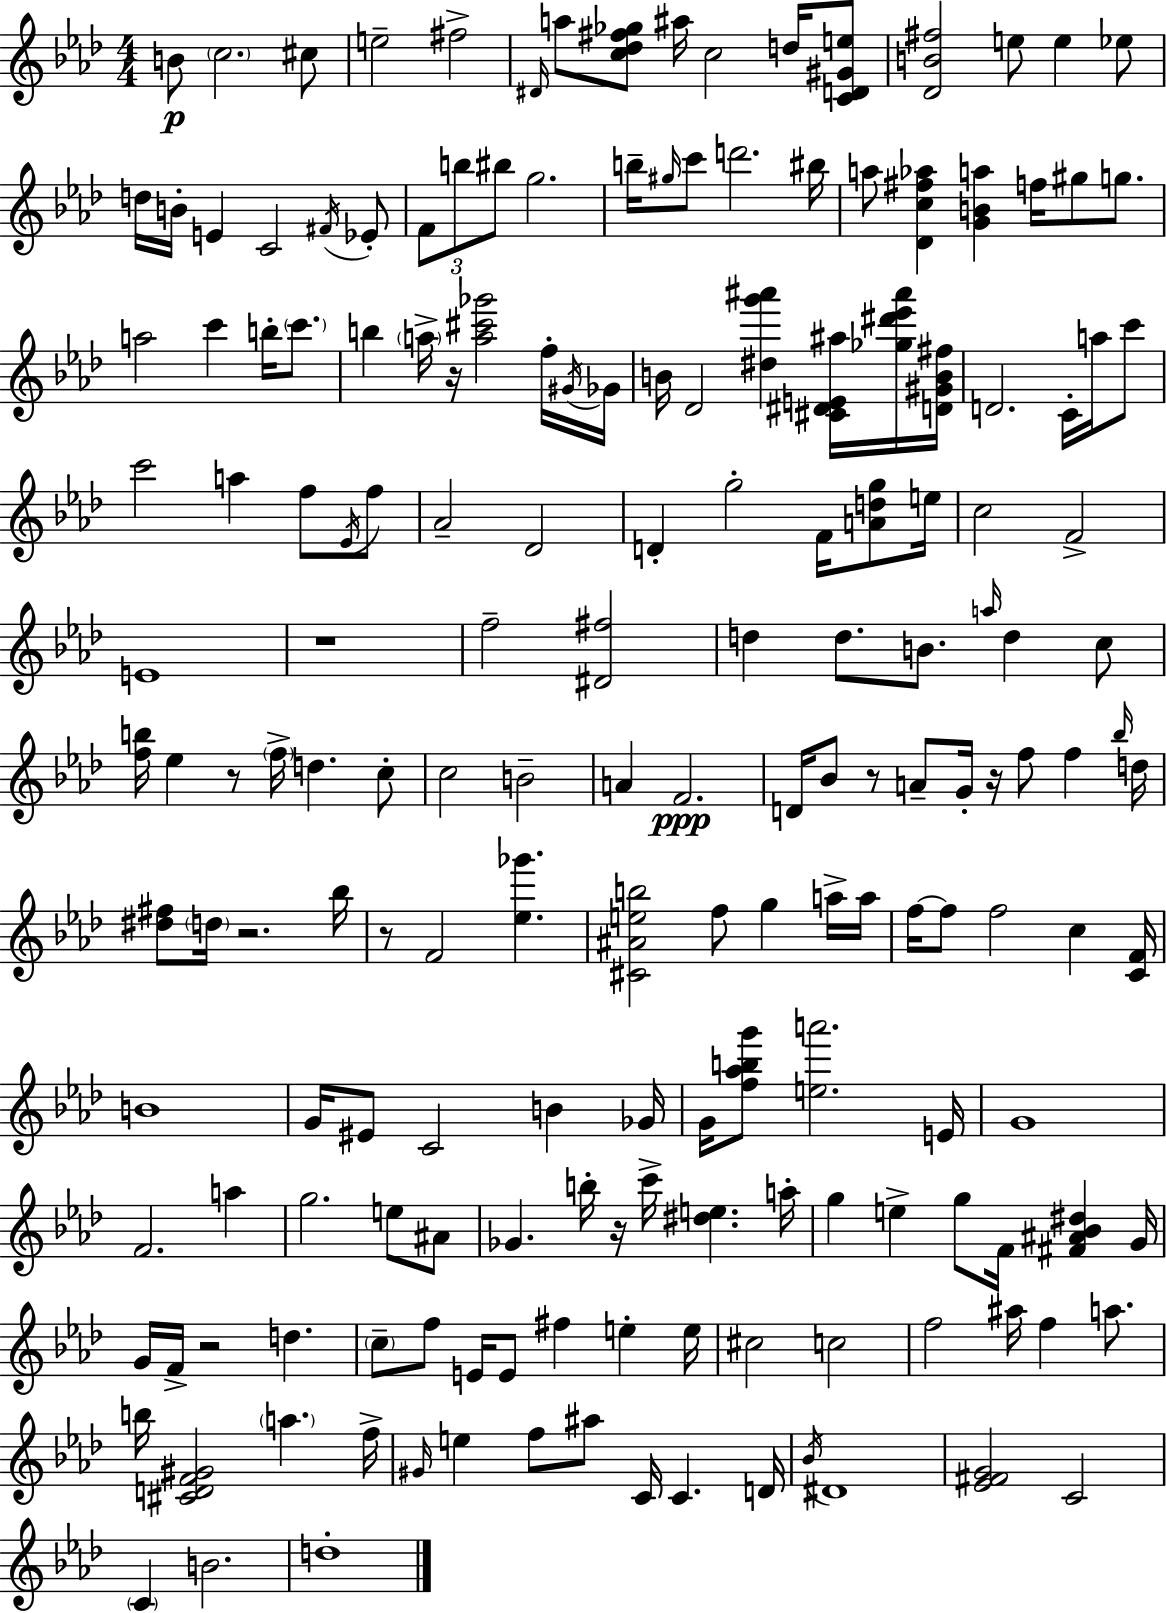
X:1
T:
M:4/4
L:1/8
K:Ab
!p!=B c6 ^c | !tenuto!=e4 !accent!^f4 | {^D/2} =a [c_d^f_g] ^a/2 c4 =d/2 [C=D^G=e] | [D=B^f]4 =e =e2 _e |
=d/2 .=B/2 =E2 C4 {/^F/2} ._E | (3F =b ^b g6 | !tenuto!=b/2 {^g/2} c' =d'6 ^b/2 | =a [Dc^f_a]2 [G=B=a]2 =f/2 ^g =g3/2 |
=a4 c'2 .=b/2 c'3/2 | =b2 !accent!=a/2 z/2 [=a^c'_g']4 .f/2 {/^G/2} _G/2 | =B/2 D4 [^dg'^a']2 [^C^D=E^a]/2 [_g^d'_e'^a']/2 [=D^G=B^f]/2 | =D6 .C/2 =a/2 c' |
c'4 =a2 f {/E/2} f | !tenuto!A4 D4 | .=D2 .g4 F/2 [=A=dg] =e/2 | c4 !accent!F4 |
=E8 | z8 | !tenuto!f4 [^D^f]4 | =d2 =d3/2 =B3/2 {=a/2} =d2 c |
[f=b]/2 e2 z !accent!f/2 =d3 .c | c4 !tenuto!=B4 | =A2 !ppp!F6 | =D/2 B z !tenuto!=A .G/2 z/2 f f2 {b/2} =d/2 |
[^d^f] =d/2 z6 b/2 | z F4 [e_g']3 | [^C^A=e=b]4 f g2 !accent!=a/2 =a/2 | f/2- f f4 c2 [CF]/2 |
=B8 | G/2 ^E C4 =B2 _G/2 | G/2 [fa=bg'] [=e=a']6 =E/2 | G8 |
F6 =a2 | g6 =e ^A | _G3 .=b/2 z/2 !accent!c'/2 [^d=e]3 .=a/2 | g2 !accent!=e2 g F/2 [^F^AB^d]2 G/2 |
G/2 !accent!F/2 z4 =d3 | !tenuto!c f =E/2 =E ^f2 .=e2 =e/2 | ^c4 =c4 | f4 ^a/2 f2 =a3/2 |
=b/2 [^C=DF^G]4 =a3 !accent!f/2 | {^G/2} =e2 f ^a C/2 C3 =D/2 | {/B/2} ^D8 | [E^FG]4 C4 |
C2 =B6 | .=d8 |]